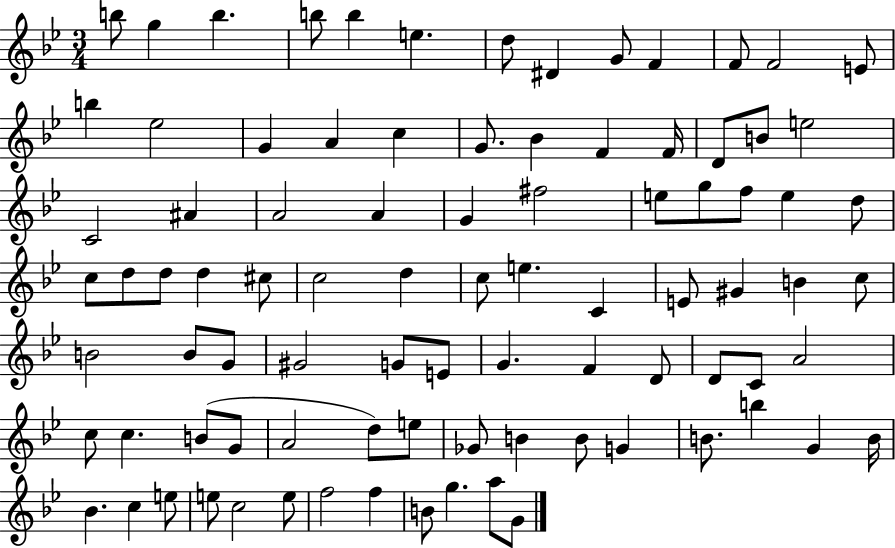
{
  \clef treble
  \numericTimeSignature
  \time 3/4
  \key bes \major
  b''8 g''4 b''4. | b''8 b''4 e''4. | d''8 dis'4 g'8 f'4 | f'8 f'2 e'8 | \break b''4 ees''2 | g'4 a'4 c''4 | g'8. bes'4 f'4 f'16 | d'8 b'8 e''2 | \break c'2 ais'4 | a'2 a'4 | g'4 fis''2 | e''8 g''8 f''8 e''4 d''8 | \break c''8 d''8 d''8 d''4 cis''8 | c''2 d''4 | c''8 e''4. c'4 | e'8 gis'4 b'4 c''8 | \break b'2 b'8 g'8 | gis'2 g'8 e'8 | g'4. f'4 d'8 | d'8 c'8 a'2 | \break c''8 c''4. b'8( g'8 | a'2 d''8) e''8 | ges'8 b'4 b'8 g'4 | b'8. b''4 g'4 b'16 | \break bes'4. c''4 e''8 | e''8 c''2 e''8 | f''2 f''4 | b'8 g''4. a''8 g'8 | \break \bar "|."
}